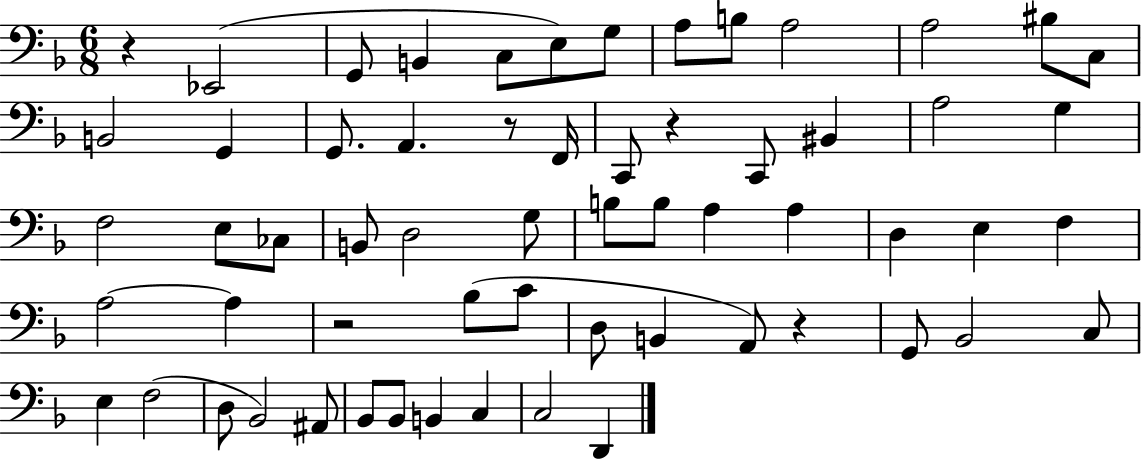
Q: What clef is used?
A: bass